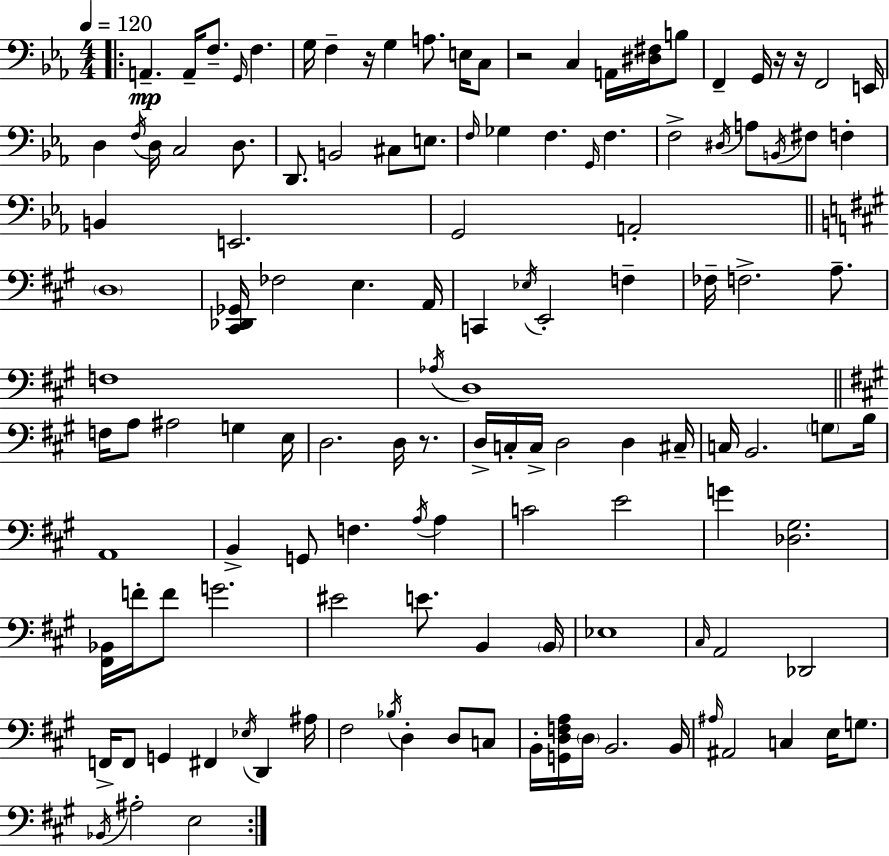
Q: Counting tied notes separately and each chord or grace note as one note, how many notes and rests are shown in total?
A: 127